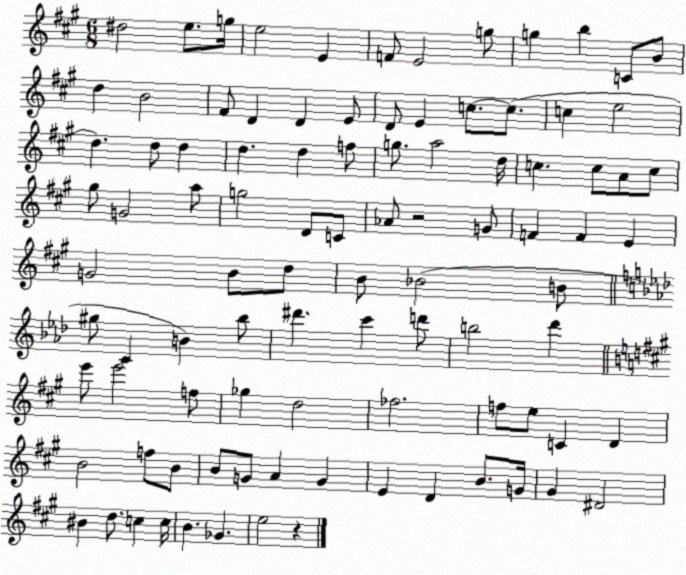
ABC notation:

X:1
T:
M:6/8
L:1/8
K:A
^d4 e3/2 =g/2 | e4 E2 | =F E4 =g | =g2 b2 =C B |
d2 B4 | F D2 D2 E | D E2 =c3/2- (=c3/2 | =c2 e4 |
d3) d d2 | d3 d2 =f | =g3/2 a4 d/2 | =c3 =c A =c |
g =G4 a | =g4 D =C | _A z4 =G | =F2 =F2 E2 |
=G4 B d | B (_B4 =B ||
K:Ab
^g C2 =B2) _b | ^d'3 c'2 =d' | =b4 d'2 ||
K:A
e' e'4 =f | _g2 d4 | _f6 | =f e =C2 D2 |
B4 =f B | B =G A2 =G2 | E2 D2 B3/2 =G/2 | G2 ^D4 |
^B2 d3/2 =c2 =c/2 | B3 _G3 | e4 z2 |]